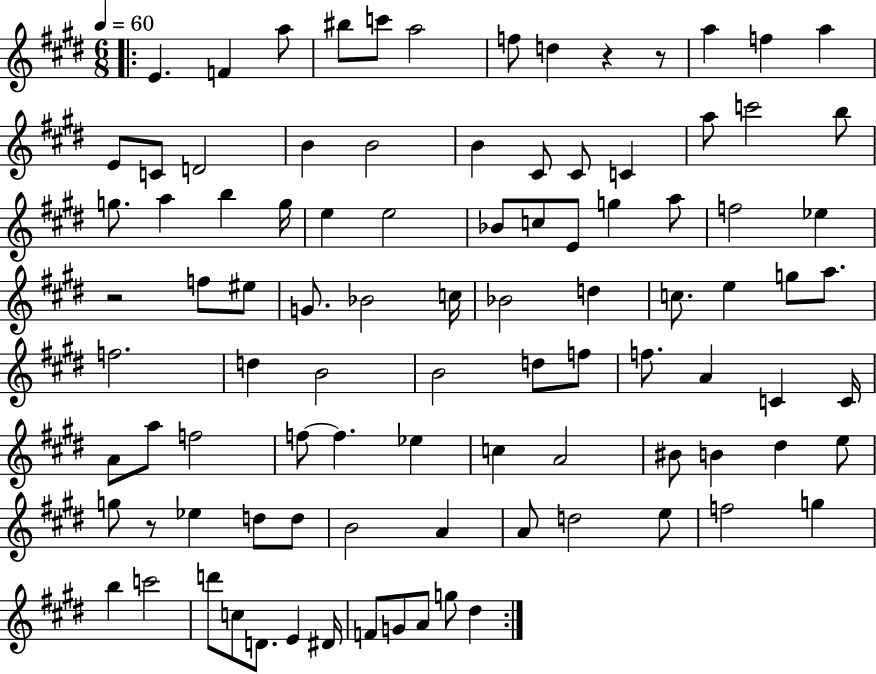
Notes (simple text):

E4/q. F4/q A5/e B#5/e C6/e A5/h F5/e D5/q R/q R/e A5/q F5/q A5/q E4/e C4/e D4/h B4/q B4/h B4/q C#4/e C#4/e C4/q A5/e C6/h B5/e G5/e. A5/q B5/q G5/s E5/q E5/h Bb4/e C5/e E4/e G5/q A5/e F5/h Eb5/q R/h F5/e E#5/e G4/e. Bb4/h C5/s Bb4/h D5/q C5/e. E5/q G5/e A5/e. F5/h. D5/q B4/h B4/h D5/e F5/e F5/e. A4/q C4/q C4/s A4/e A5/e F5/h F5/e F5/q. Eb5/q C5/q A4/h B#4/e B4/q D#5/q E5/e G5/e R/e Eb5/q D5/e D5/e B4/h A4/q A4/e D5/h E5/e F5/h G5/q B5/q C6/h D6/e C5/e D4/e. E4/q D#4/s F4/e G4/e A4/e G5/e D#5/q